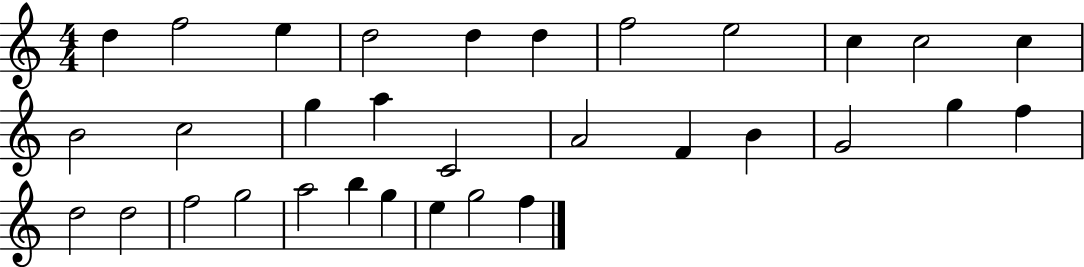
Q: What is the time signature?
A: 4/4